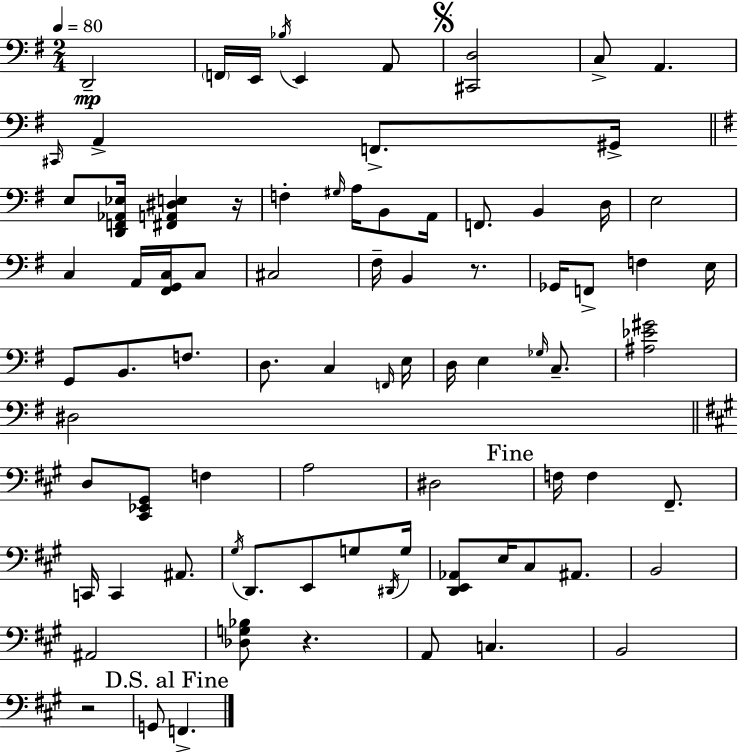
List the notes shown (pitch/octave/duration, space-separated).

D2/h F2/s E2/s {Bb3/s} E2/q A2/e [C#2,D3]/h C3/e A2/q. {C#2/s} A2/q F2/e. G#2/s E3/e [D2,F2,Ab2,Eb3]/s [F#2,A2,D#3,E3]/q R/s F3/q {G#3/s} A3/s B2/e A2/s F2/e. B2/q D3/s E3/h C3/q A2/s [F#2,G2,C3]/s C3/e C#3/h F#3/s B2/q R/e. Gb2/s F2/e F3/q E3/s G2/e B2/e. F3/e. D3/e. C3/q {F2/s} E3/s D3/s E3/q {Gb3/s} C3/e. [A#3,Eb4,G#4]/h D#3/h D3/e [C#2,Eb2,G#2]/e F3/q A3/h D#3/h F3/s F3/q F#2/e. C2/s C2/q A#2/e. {G#3/s} D2/e. E2/e G3/e {D#2/s} G3/s [D2,E2,Ab2]/e E3/s C#3/e A#2/e. B2/h A#2/h [Db3,G3,Bb3]/e R/q. A2/e C3/q. B2/h R/h G2/e F2/q.